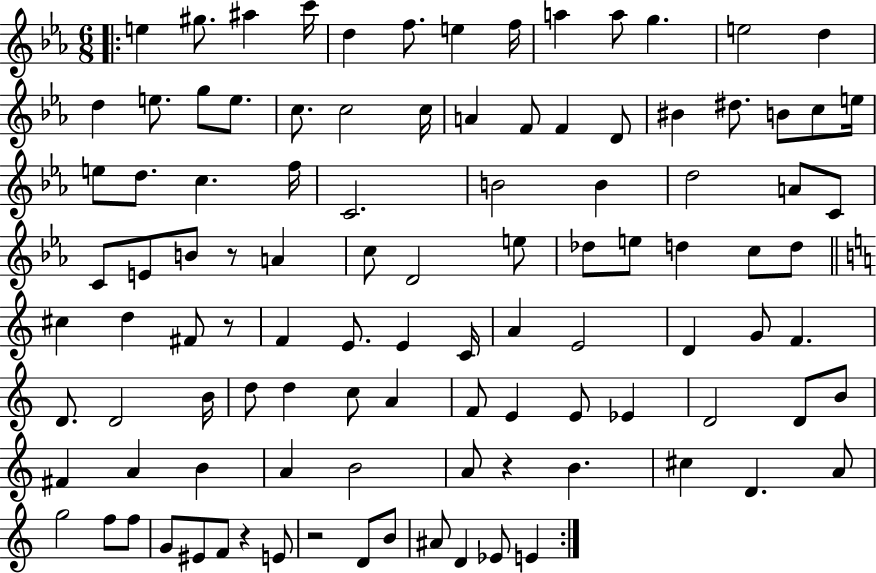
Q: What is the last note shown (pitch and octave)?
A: E4